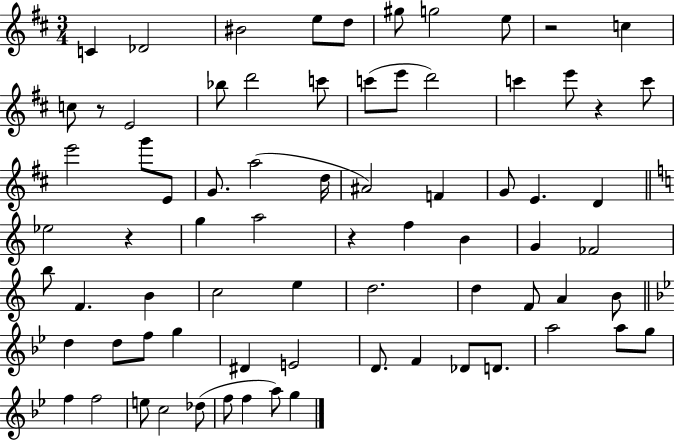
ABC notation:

X:1
T:
M:3/4
L:1/8
K:D
=C2 _D4 | ^B4 e d | ^g =g4 e | z4 =c2 |
=c z E4 | _b d'4 =c' | (=c' e' d'4) | =c'2 e' z2 =c' |
e'4 g' E | G3/2 (a4 d/2 | ^A4) =F2 | G E3 D2 ||
K:Am
_e4 z2 | g2 a4 | z2 f2 B2 | G2 _F4 |
b F3 B2 | c4 e2 | d6 | d2 F A2 B ||
K:Gm
d2 d f g2 | ^D2 =E4 | D3/2 F2 _D =D3/2 | a4 a g |
f2 f4 | =e c4 (_d | f f2 a) g2 |]